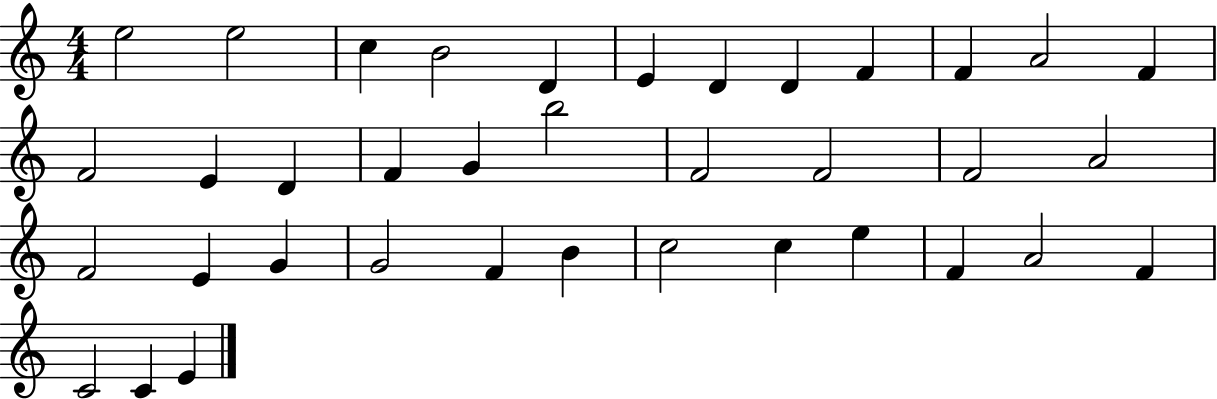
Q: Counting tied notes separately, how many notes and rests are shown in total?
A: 37